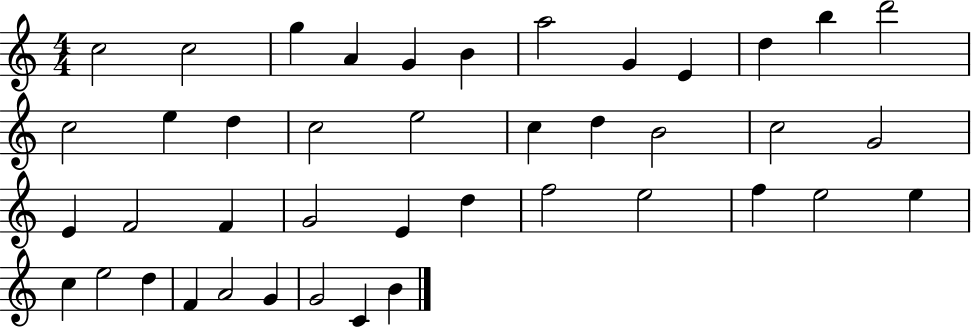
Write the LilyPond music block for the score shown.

{
  \clef treble
  \numericTimeSignature
  \time 4/4
  \key c \major
  c''2 c''2 | g''4 a'4 g'4 b'4 | a''2 g'4 e'4 | d''4 b''4 d'''2 | \break c''2 e''4 d''4 | c''2 e''2 | c''4 d''4 b'2 | c''2 g'2 | \break e'4 f'2 f'4 | g'2 e'4 d''4 | f''2 e''2 | f''4 e''2 e''4 | \break c''4 e''2 d''4 | f'4 a'2 g'4 | g'2 c'4 b'4 | \bar "|."
}